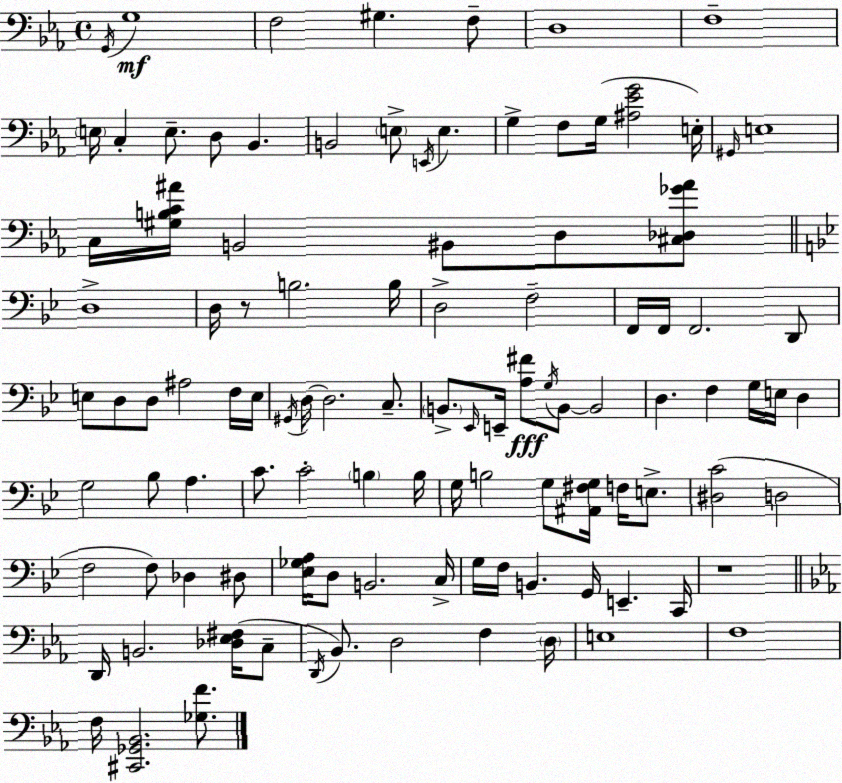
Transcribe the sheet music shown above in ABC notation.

X:1
T:
M:C
L:1/8
K:Cm clef=bass
{/G,,/2} !mf!G,8 | F,4 ^G,3 !tenuto!F, | D,8 | !tenuto!F,8 |
=E,/2 .C,2 !tenuto!=E,3/2 D, B,,3 | =B,,4 !accent!=E, {/=E,,/2} =E,3 | !accent!G,2 F, (G,/2 [^A,EG]4 .=E,/2) | {^G,,/2} =E,8 |
C,/2 [^G,=B,C^A]/2 =B,,4 ^B,, D, [^C,_D,_G^A] ||
K:Gm clef=bass
!accent!D,8 | D,/2 z =B,6 =B,/2 | !accent!D,4 !tenuto!F,4 | F,,/2 F,,/2 F,,6 D,, |
=E, D, D, ^A,4 F,/2 =E,/2 | {/^G,,/2} D,/2- D,6 !tenuto!C,3/2 | !accent!=B,,3/2 {E,,/2} !tenuto!=E,,/2 !fff![A,^F] {/G,/2} =B,,- =B,,4 | D,3 F,2 G,/2 =E,/2 D,2 |
G,4 B, A,3 | C3/2 .C4 =B,2 =B,/2 | G,/2 =B,4 G, [^A,,^F,G,]/2 =F,/2 !accent!=E,3/2 | ([^D,C]4 =D,4 |
F,4 F,) _D,2 ^D, | [E,_G,A,]/2 D, =B,,6 !accent!C,/2 | G,/2 F,/2 =B,,3 G,,/2 !tenuto!=E,,3 C,,/2 | z8 ||
K:Eb clef=bass
D,,/2 =B,,6 ([_D,E,^F,]/2 !tenuto!C, | {/D,,/2} B,,3/2) D,4 F,2 D,/2 | =E,8 | F,8 |
F,/2 [^C,,_G,,B,,]6 [_G,F]3/2 |]